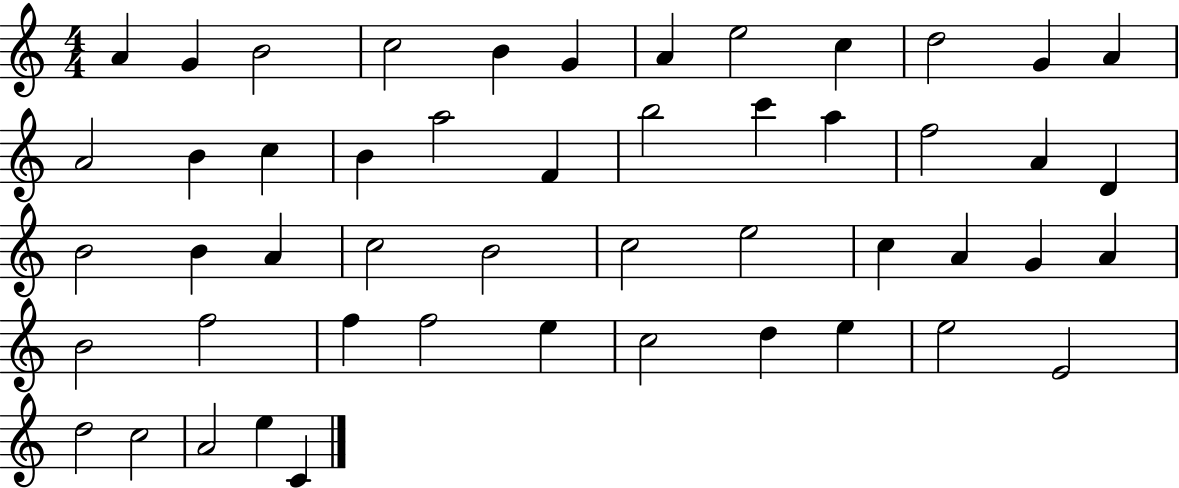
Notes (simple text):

A4/q G4/q B4/h C5/h B4/q G4/q A4/q E5/h C5/q D5/h G4/q A4/q A4/h B4/q C5/q B4/q A5/h F4/q B5/h C6/q A5/q F5/h A4/q D4/q B4/h B4/q A4/q C5/h B4/h C5/h E5/h C5/q A4/q G4/q A4/q B4/h F5/h F5/q F5/h E5/q C5/h D5/q E5/q E5/h E4/h D5/h C5/h A4/h E5/q C4/q